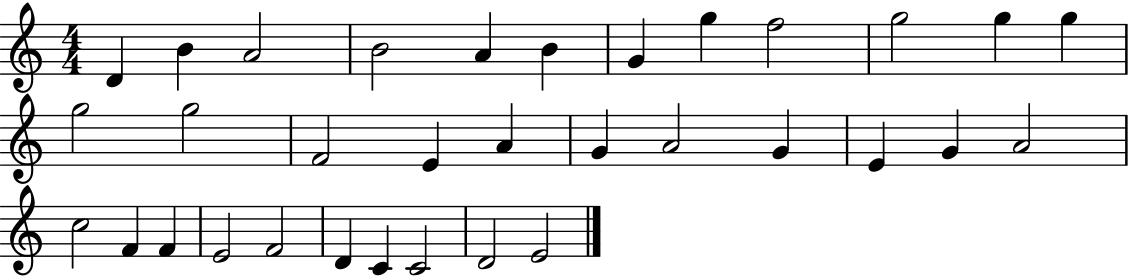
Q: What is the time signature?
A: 4/4